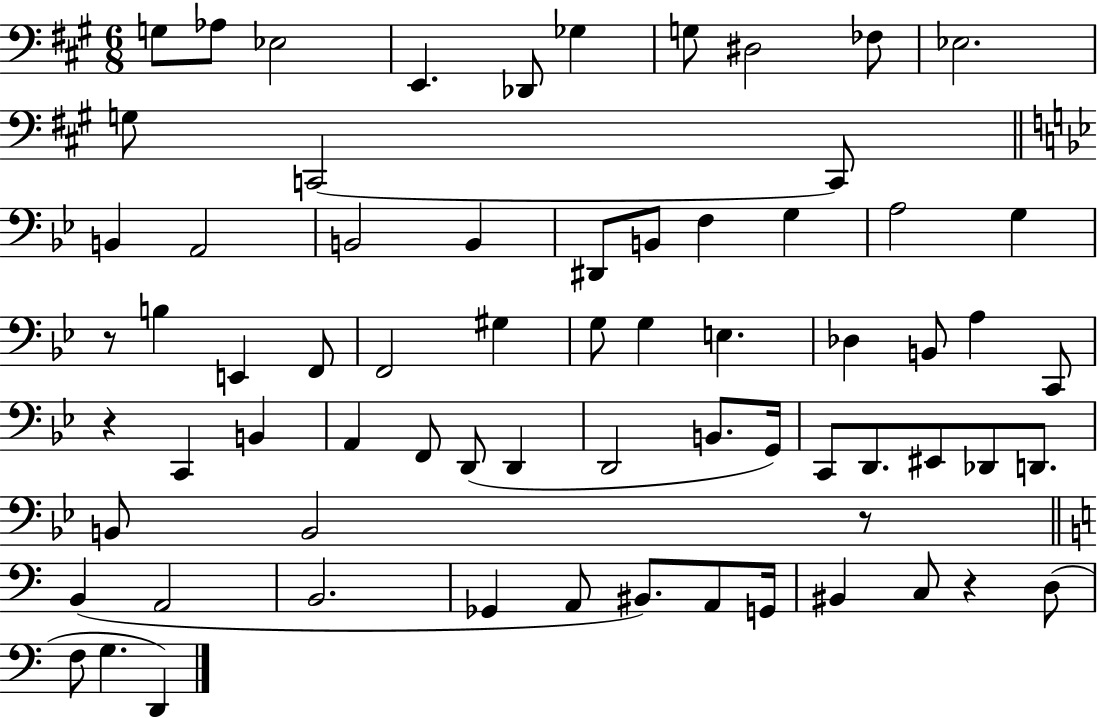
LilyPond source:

{
  \clef bass
  \numericTimeSignature
  \time 6/8
  \key a \major
  g8 aes8 ees2 | e,4. des,8 ges4 | g8 dis2 fes8 | ees2. | \break g8 c,2~ c,8 | \bar "||" \break \key g \minor b,4 a,2 | b,2 b,4 | dis,8 b,8 f4 g4 | a2 g4 | \break r8 b4 e,4 f,8 | f,2 gis4 | g8 g4 e4. | des4 b,8 a4 c,8 | \break r4 c,4 b,4 | a,4 f,8 d,8( d,4 | d,2 b,8. g,16) | c,8 d,8. eis,8 des,8 d,8. | \break b,8 b,2 r8 | \bar "||" \break \key c \major b,4( a,2 | b,2. | ges,4 a,8 bis,8.) a,8 g,16 | bis,4 c8 r4 d8( | \break f8 g4. d,4) | \bar "|."
}